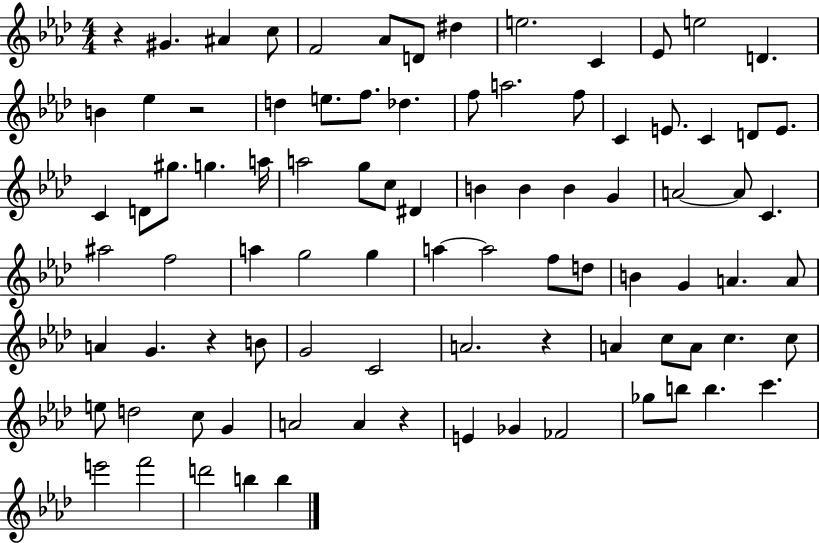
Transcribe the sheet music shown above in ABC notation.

X:1
T:
M:4/4
L:1/8
K:Ab
z2 ^G3 ^A2 c | F4 A =D ^d2 | =e6 C2 | E =e4 =D3 |
=B2 e2 z4 | =d2 =e3/2 f3/2 _d3 | f =a6 f | C2 =E3/2 C2 =D =E3/2 |
C2 =D ^g3/2 =g3 =a/2 | =a4 g c ^D2 | =B2 =B2 =B2 G2 | =A4- =A C3 |
^a4 f4 | =a2 g4 g2 | =a2- =a4 f =d | =B2 G2 =A3 =A |
=A2 G3 z2 =B | G4 C4 | =A6 z2 | =A2 c =A c3 c |
=e =d4 c G2 | =A4 =A2 z2 | =E2 _G2 _F4 | _g =b =b3 c'3 |
=e'4 f'4 | =d'4 =b2 =b2 |]